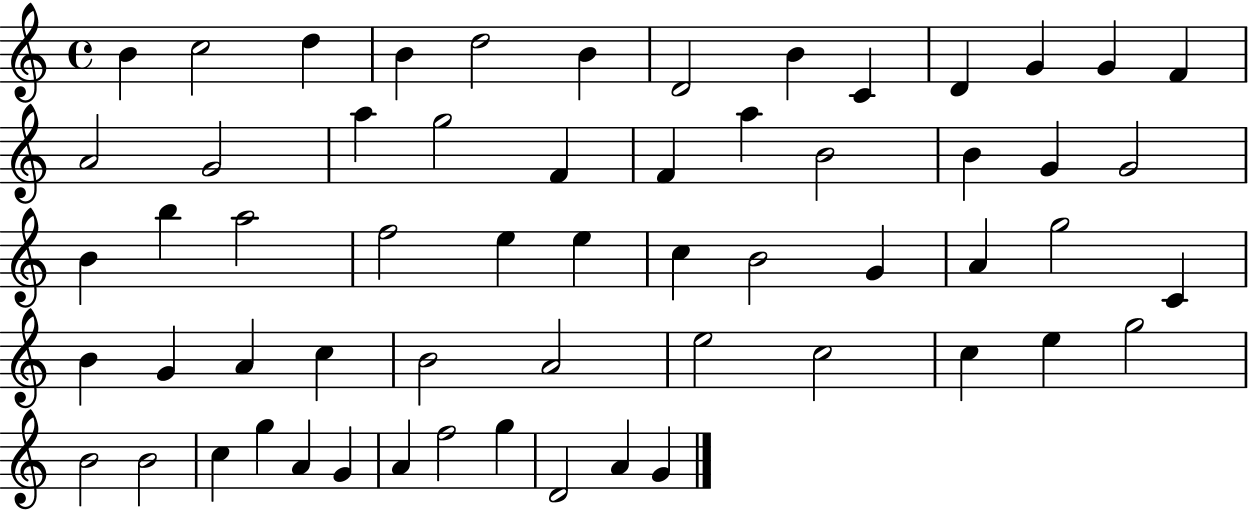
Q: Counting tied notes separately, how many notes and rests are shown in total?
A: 59